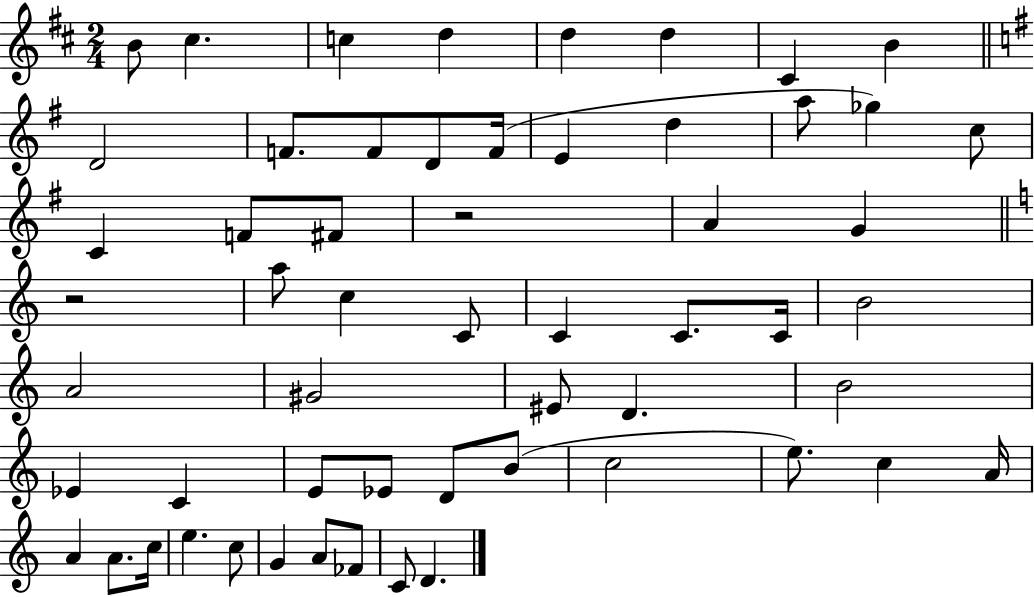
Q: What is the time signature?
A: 2/4